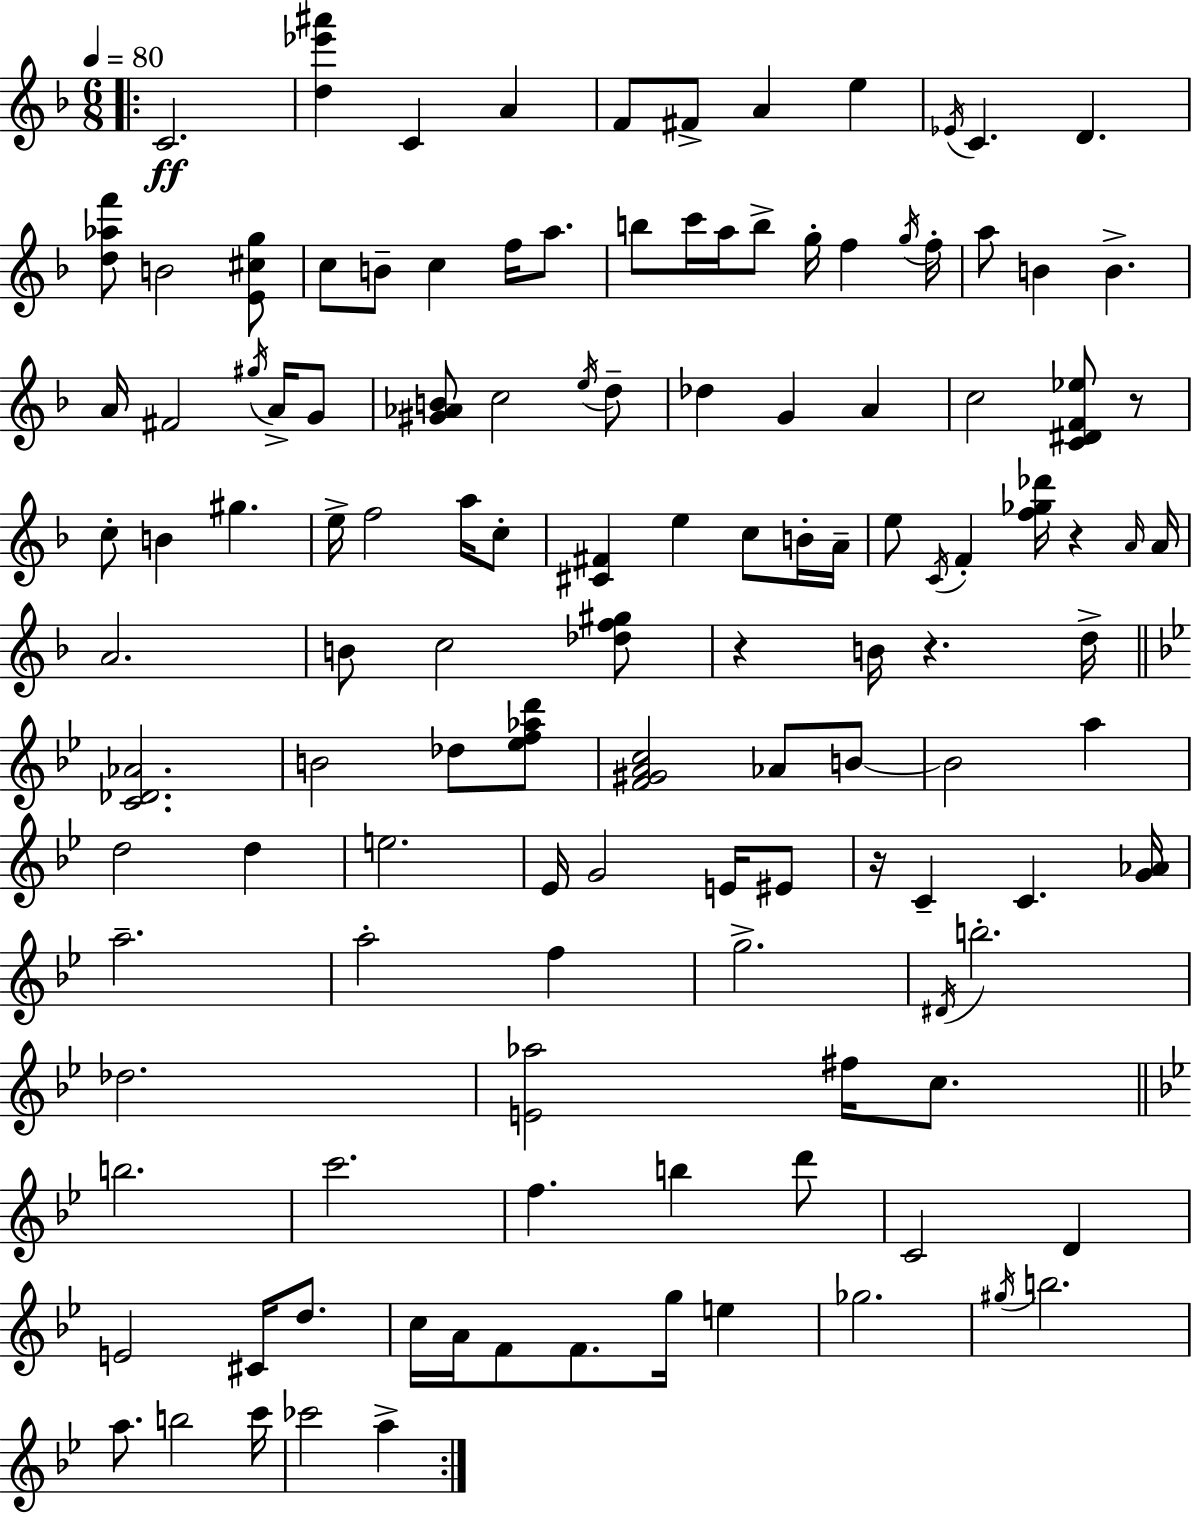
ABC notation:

X:1
T:
M:6/8
L:1/8
Q:1/4=80
K:F
|: !ff!C6 | [d_e'^a']2 C2 =A2 | F !accent!^F A2 e2 | {/_E/2} C3 D3 |
[d_af'] =B4 [E^cg] | c !tenuto!=B c2 f/2 a3/2 | =b c'/2 a/2 !accent!=b .g/2 f2 {/g/2} .f/2 | a =B2 !accent!=B3 |
A/2 ^F4 {/^g/2} !accent!A/2 =G | [^G_A=B] c4 {/e/2} !tenuto!d | _d2 G2 A2 | c4 [C^DF_e] z |
.c =B2 ^g3 | !accent!e/2 f4 a/2 .c | [^C^F]2 e2 =c .=B/2 !tenuto!A/2 | e {/C/2} .F2 [f_g_d']/2 z2 {A/2} A/2 |
A6 | =B c4 [_df^g] | z2 =B/2 z3 !accent!d/2 ||
K:Bb
[C_D_A]6 | =B4 _d [ef_a=d'] | [F^GAc]4 _A =B- | =B4 a2 |
d4 d2 | =e6 | E/2 G4 =E/2 ^E | z/2 !tenuto!C2 C3 [G_A]/2 |
!tenuto!a6 | .a4 f2 | !accent!g6 | {/^D/2} .=b6 |
_d6 | [=E_a]4 ^f/2 c3/2 ||
K:Bb
=b6 | c'6 | f3 =b2 d' | C4 D2 |
=E4 ^C/2 d3/2 | c/2 A/2 F F3/2 g/2 =e2 | _g6 | {/^g/2} =b6 |
a3/2 =b4 c'/2 | _c'4 !accent!a2 :|